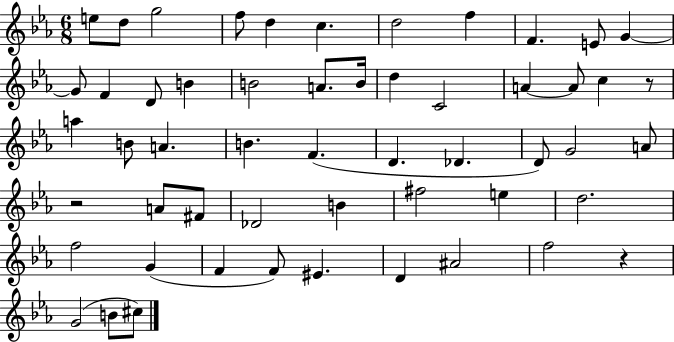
E5/e D5/e G5/h F5/e D5/q C5/q. D5/h F5/q F4/q. E4/e G4/q G4/e F4/q D4/e B4/q B4/h A4/e. B4/s D5/q C4/h A4/q A4/e C5/q R/e A5/q B4/e A4/q. B4/q. F4/q. D4/q. Db4/q. D4/e G4/h A4/e R/h A4/e F#4/e Db4/h B4/q F#5/h E5/q D5/h. F5/h G4/q F4/q F4/e E#4/q. D4/q A#4/h F5/h R/q G4/h B4/e C#5/e